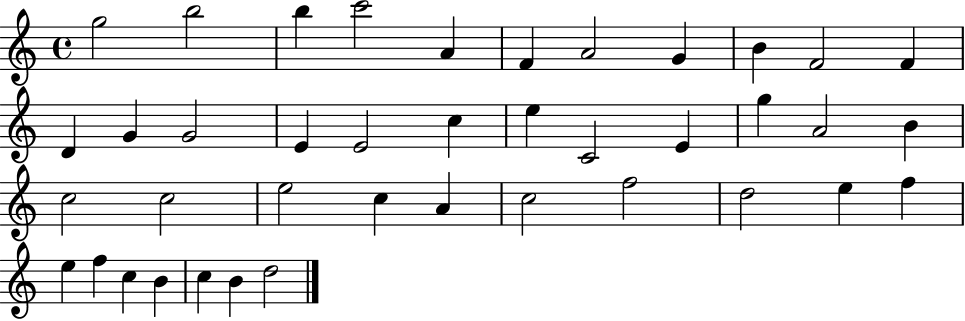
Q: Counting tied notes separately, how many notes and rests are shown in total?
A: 40